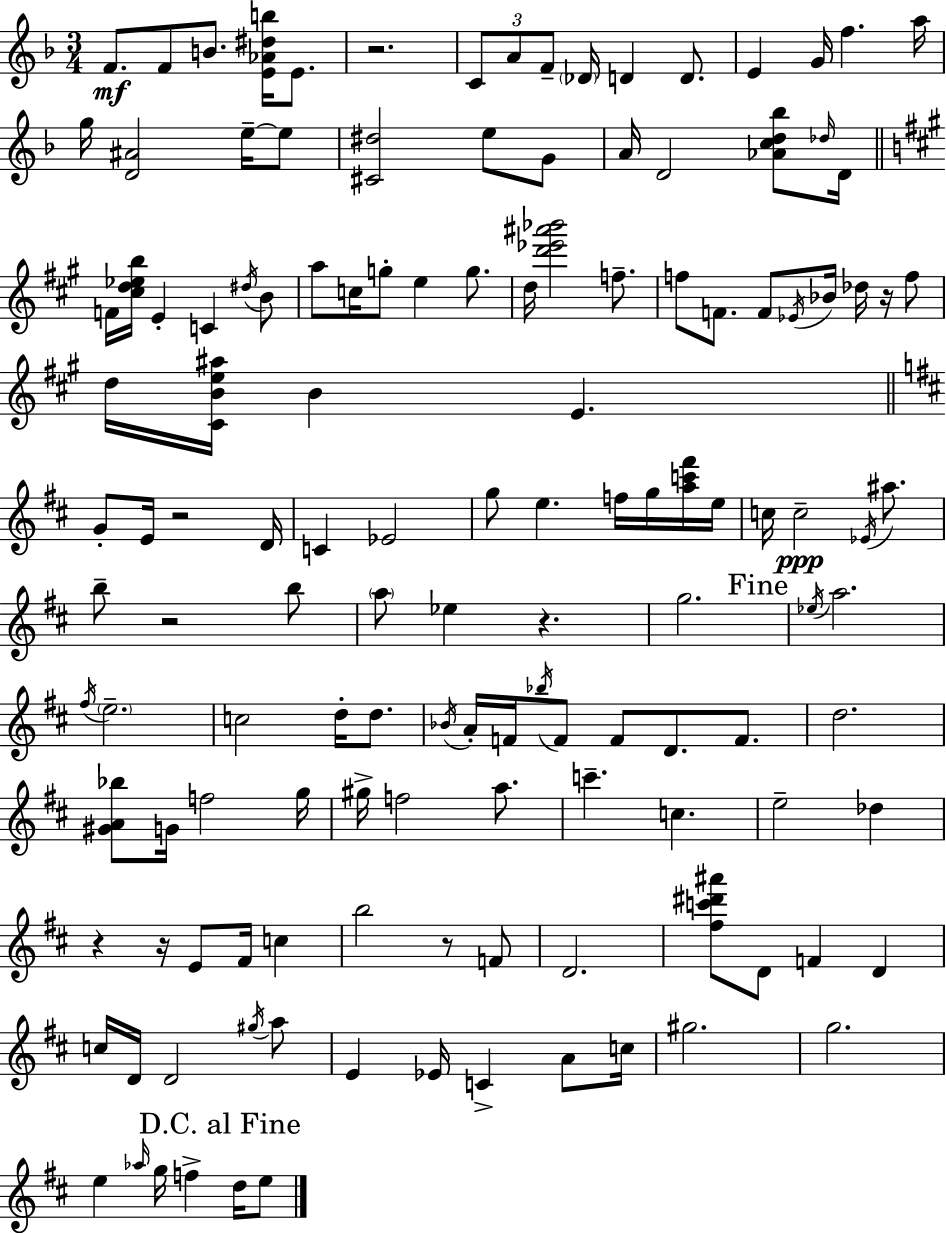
X:1
T:
M:3/4
L:1/8
K:Dm
!mf!F3/2 F =B3/2 [E_A^d=b]/2 E3/2 | z6 | (3C A !tenuto!F _D/2 =D2 =D3/2 | E2 G/2 f3 a/2 |
g/2 [D^A]4 !tenuto!e/2- e | [^C^d]4 e G | A/2 D4 [_Acdb] {_d/2} =D/2 ||
K:A
=F/2 [cd_eb]/2 .=E2 =C2 {/^d/2} B | a =c/2 .=g e2 =g3/2 | d/2 [d'_e'^a'_b']4 !tenuto!=f3/2 | =f =F3/2 =F {/_E/2} _B/2 _d/2 z/2 =f |
d/2 [CBe^a]/2 B2 E3 ||
K:D
.G E/2 z4 D/2 | =C2 _E4 | g e3 =f/2 g/2 [a=c'^f']/2 e/2 | =c/2 !ppp!!tenuto!=c4 {/_E/2} ^a3/2 |
!tenuto!b z4 b | a _e2 z3 | g6 "^Fine"| {/_e/2} a6 |
{/f/2} !tenuto!e6 | =c4 .d/2 d3/2 | {/_B/2} .A/2 =F/2 {/_b/2} =F =F D3/2 =F3/2 | d6 |
[^GA_b] =G/2 =f4 =g/2 | !accent!^g/2 =f4 a3/2 | !tenuto!=c'3 =c3 | !tenuto!e4 _d2 |
z2 z/2 E F/2 =c2 | b4 z =F | D6 | [f=c'^d'^a'] =D =F2 =D2 |
=c/2 D/2 D4 {/^g/2} a | E2 _E/2 !accent!=C2 A =c/2 | ^g6 | g6 |
e2 {_a/2} g/2 !accent!=f2 d/2 e "^D.C. al Fine"|]